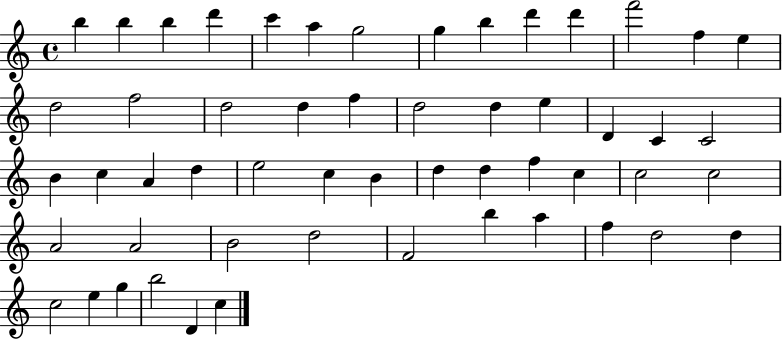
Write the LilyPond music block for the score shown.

{
  \clef treble
  \time 4/4
  \defaultTimeSignature
  \key c \major
  b''4 b''4 b''4 d'''4 | c'''4 a''4 g''2 | g''4 b''4 d'''4 d'''4 | f'''2 f''4 e''4 | \break d''2 f''2 | d''2 d''4 f''4 | d''2 d''4 e''4 | d'4 c'4 c'2 | \break b'4 c''4 a'4 d''4 | e''2 c''4 b'4 | d''4 d''4 f''4 c''4 | c''2 c''2 | \break a'2 a'2 | b'2 d''2 | f'2 b''4 a''4 | f''4 d''2 d''4 | \break c''2 e''4 g''4 | b''2 d'4 c''4 | \bar "|."
}